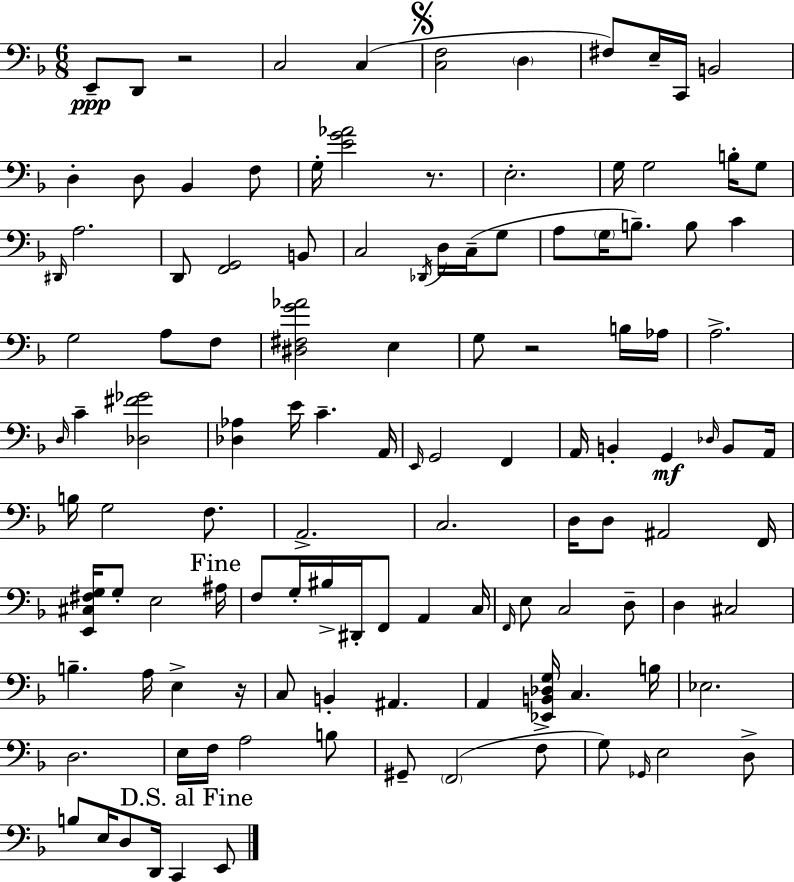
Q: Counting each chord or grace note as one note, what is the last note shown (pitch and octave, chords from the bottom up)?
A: E2